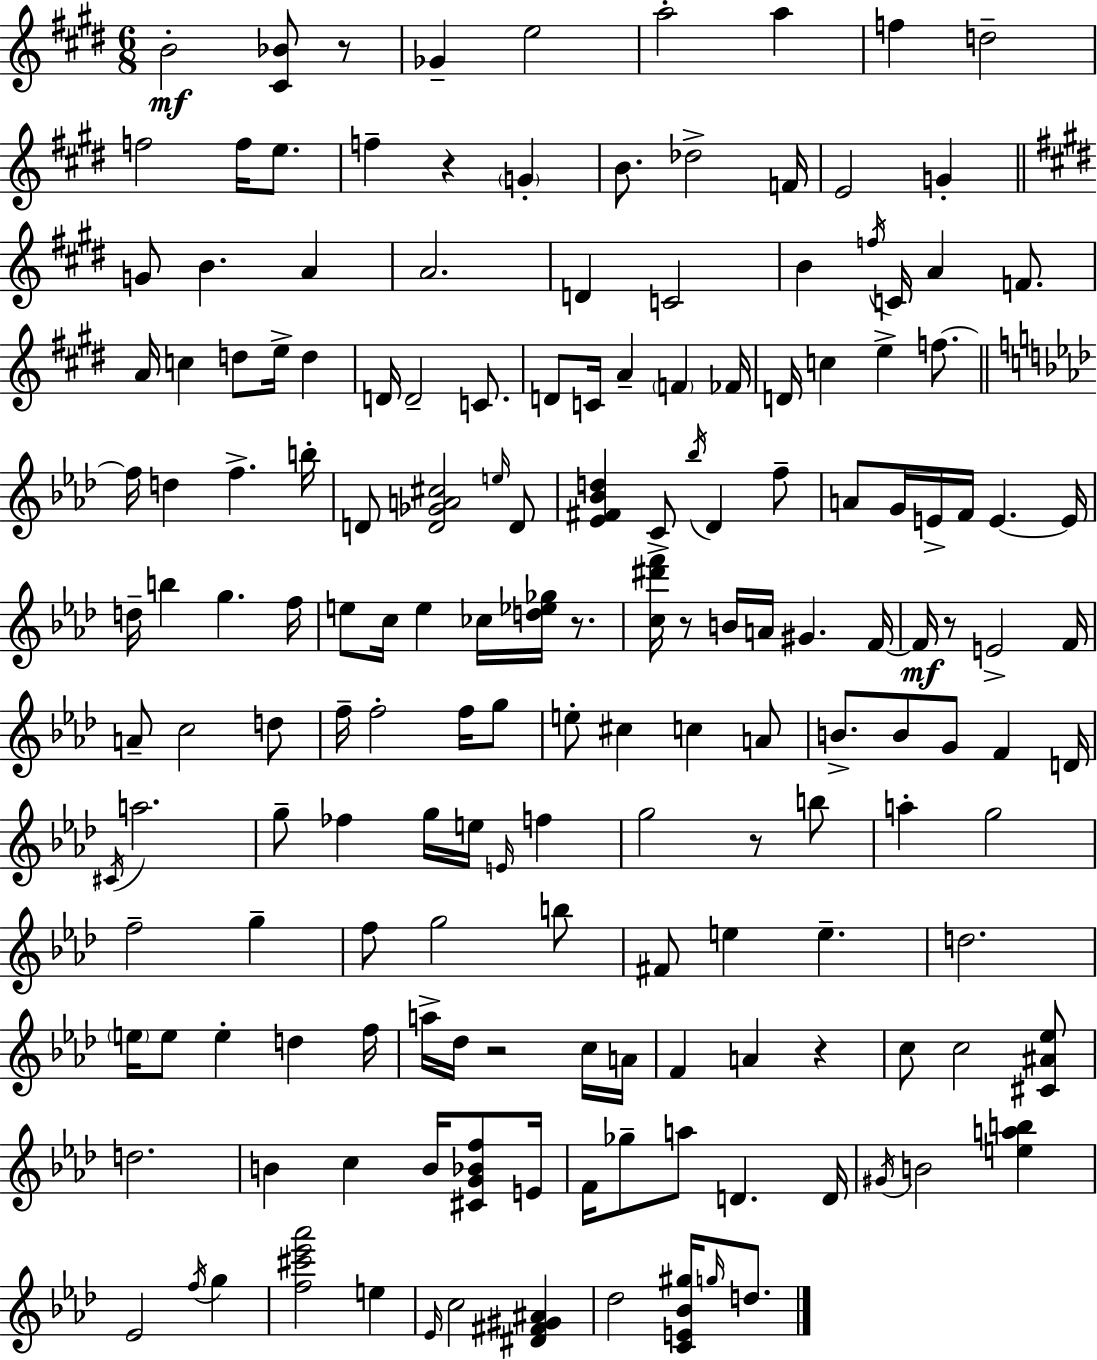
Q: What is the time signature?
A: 6/8